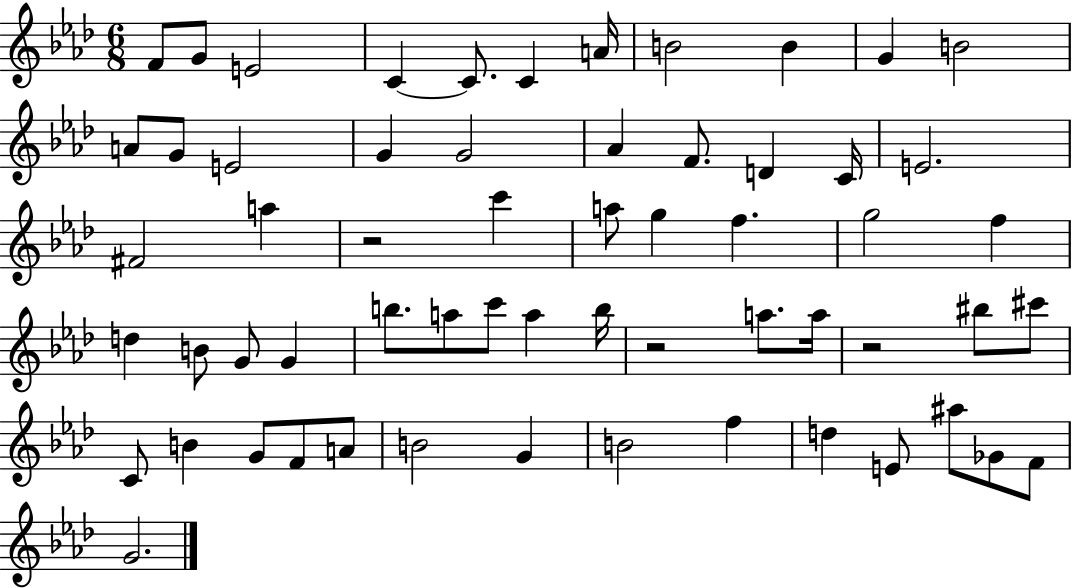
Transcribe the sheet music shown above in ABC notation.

X:1
T:
M:6/8
L:1/8
K:Ab
F G =E4 | C2- C3/2 C2 =A/2 | =B4 =B2 | G2 =B4 |
=A G =E4 | G2 G4 | A2 F3/2 =D2 C/2 | =E6 |
^F4 =a2 | z4 c'2 | =a g2 f3 | g4 f2 |
=d2 =B G G2 | =b3/2 =a c' =a2 =b/2 | z4 =a3/2 =a/2 | z4 ^b ^c' |
C =B2 G F =A | =B4 G2 | =B4 f2 | =d2 =E ^a _G F |
G6 |]